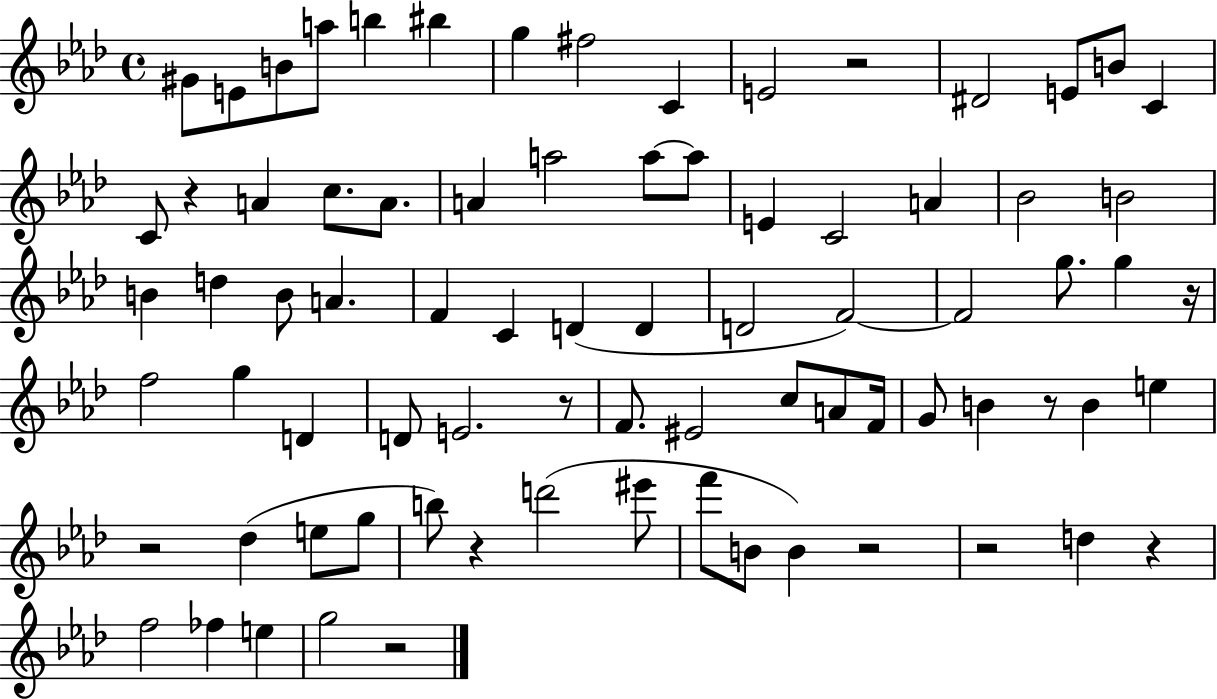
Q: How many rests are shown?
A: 11